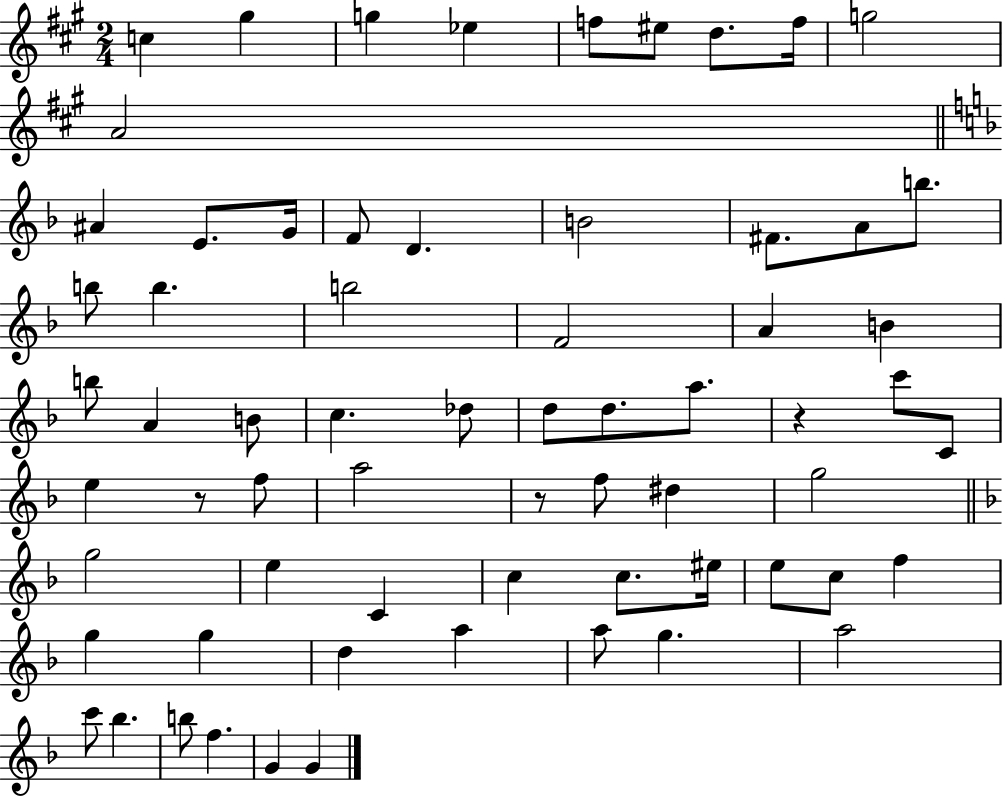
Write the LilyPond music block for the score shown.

{
  \clef treble
  \numericTimeSignature
  \time 2/4
  \key a \major
  c''4 gis''4 | g''4 ees''4 | f''8 eis''8 d''8. f''16 | g''2 | \break a'2 | \bar "||" \break \key d \minor ais'4 e'8. g'16 | f'8 d'4. | b'2 | fis'8. a'8 b''8. | \break b''8 b''4. | b''2 | f'2 | a'4 b'4 | \break b''8 a'4 b'8 | c''4. des''8 | d''8 d''8. a''8. | r4 c'''8 c'8 | \break e''4 r8 f''8 | a''2 | r8 f''8 dis''4 | g''2 | \break \bar "||" \break \key d \minor g''2 | e''4 c'4 | c''4 c''8. eis''16 | e''8 c''8 f''4 | \break g''4 g''4 | d''4 a''4 | a''8 g''4. | a''2 | \break c'''8 bes''4. | b''8 f''4. | g'4 g'4 | \bar "|."
}